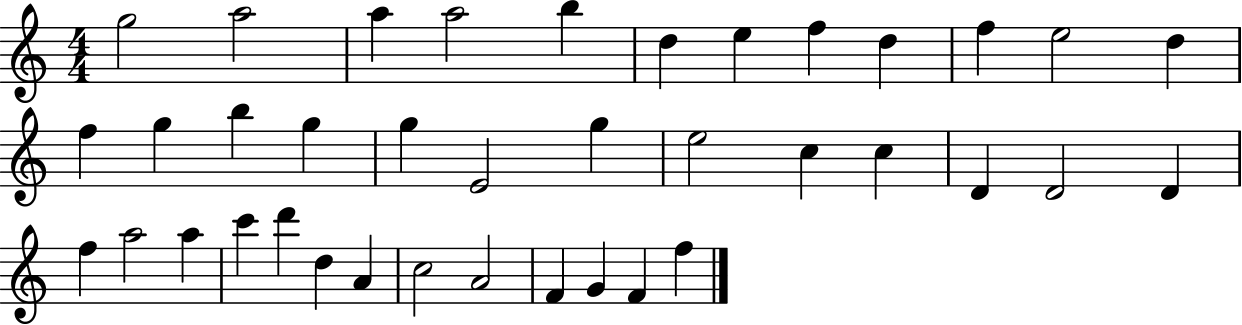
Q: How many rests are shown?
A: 0